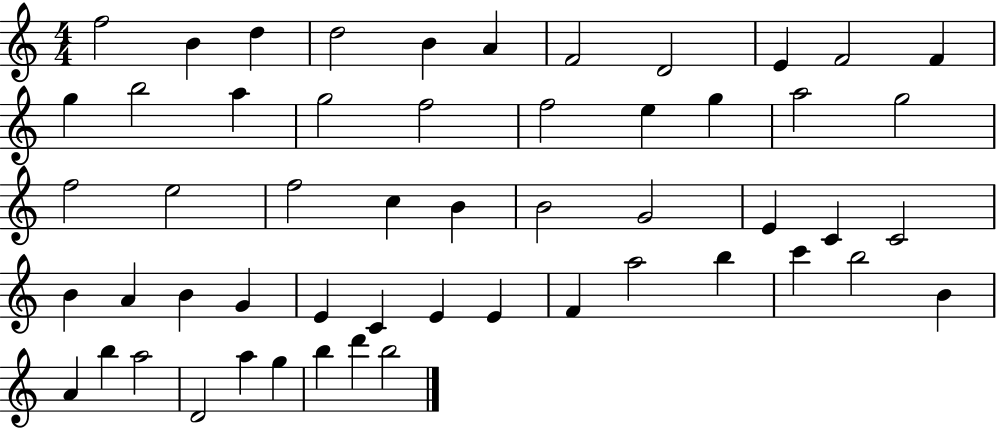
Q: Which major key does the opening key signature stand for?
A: C major